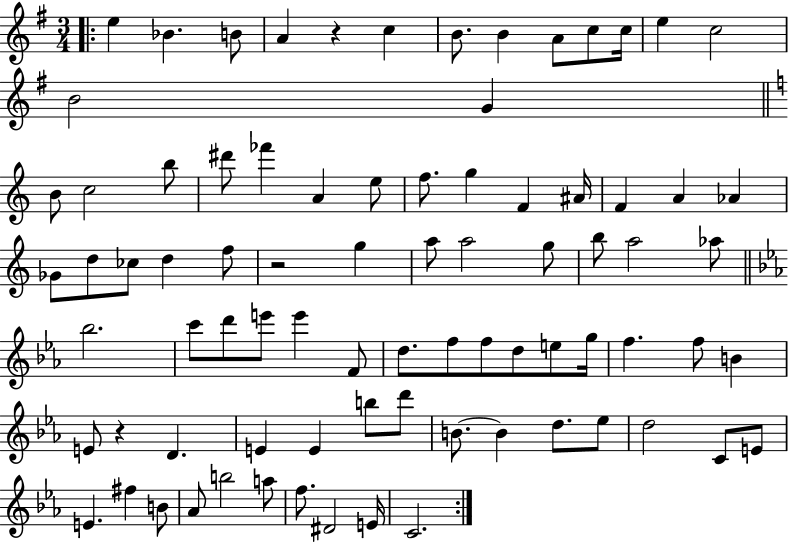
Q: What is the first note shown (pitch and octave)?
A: E5